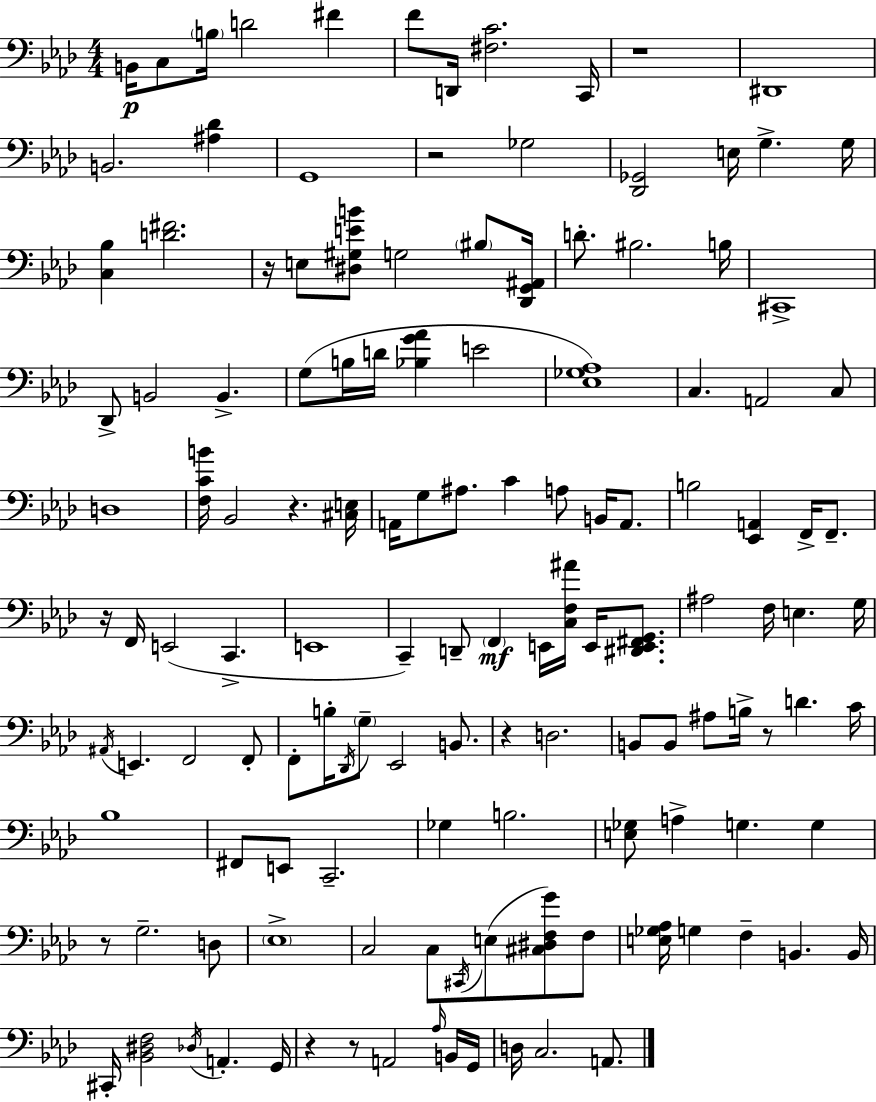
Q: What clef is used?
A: bass